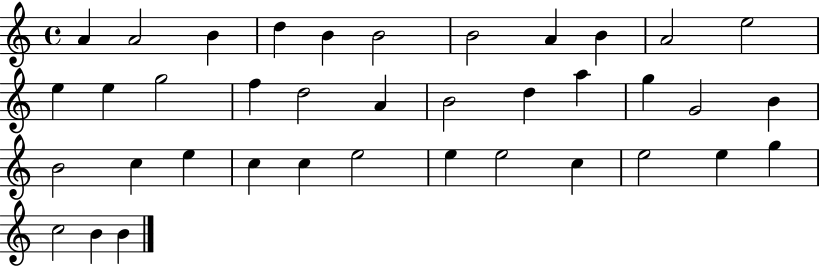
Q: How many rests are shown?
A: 0